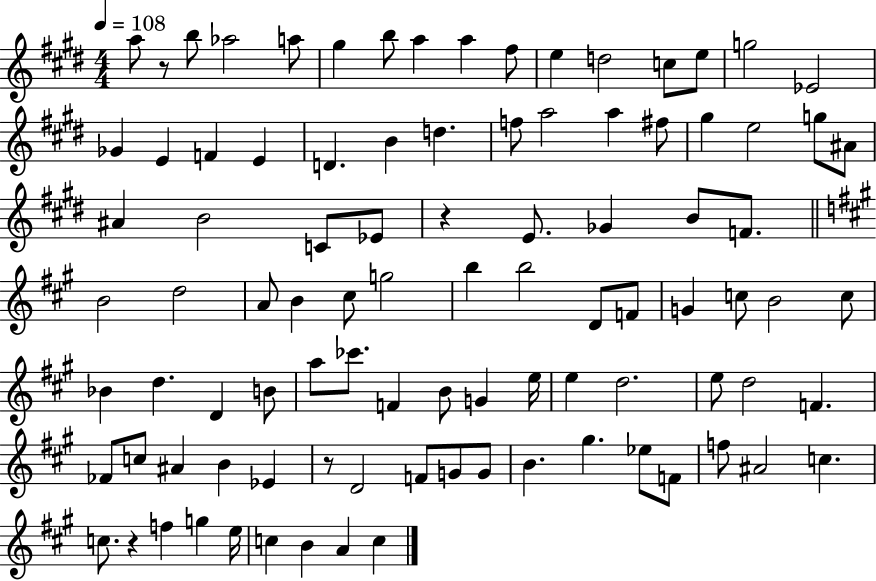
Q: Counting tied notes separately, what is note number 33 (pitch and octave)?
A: C4